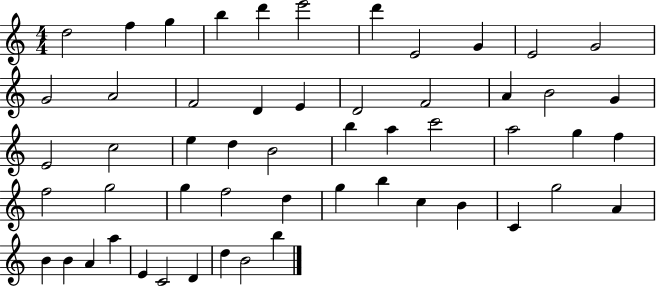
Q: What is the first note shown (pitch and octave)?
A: D5